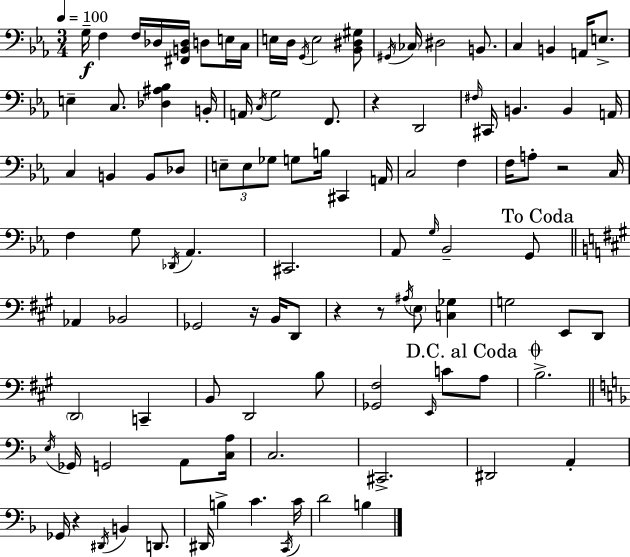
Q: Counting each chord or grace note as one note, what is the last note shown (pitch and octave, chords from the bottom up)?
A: B3